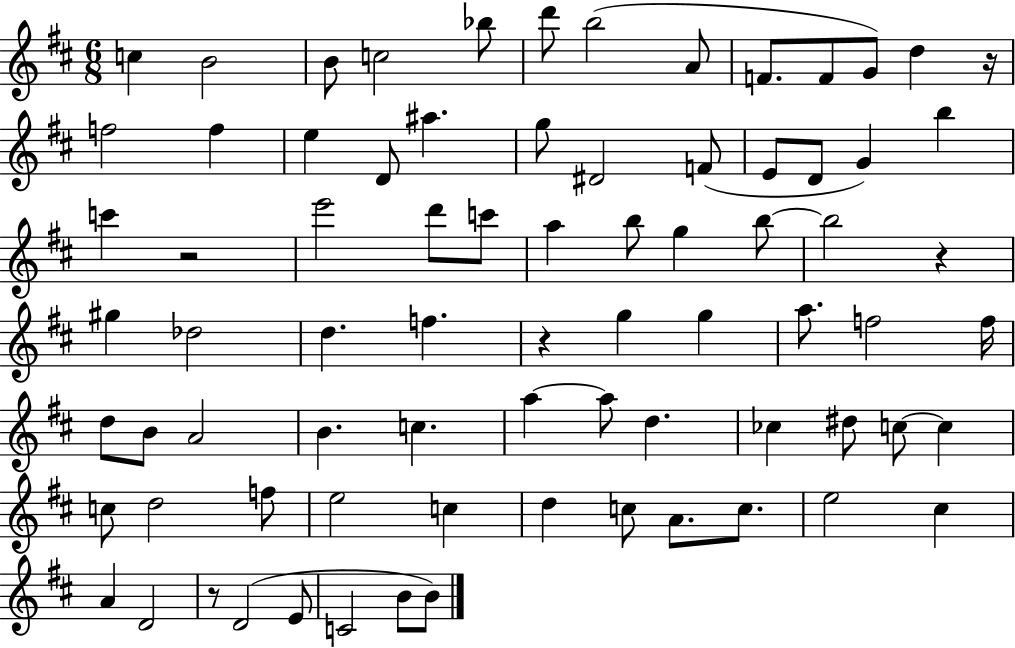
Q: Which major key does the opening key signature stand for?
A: D major